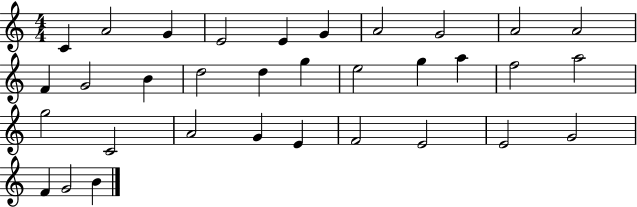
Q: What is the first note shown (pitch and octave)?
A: C4